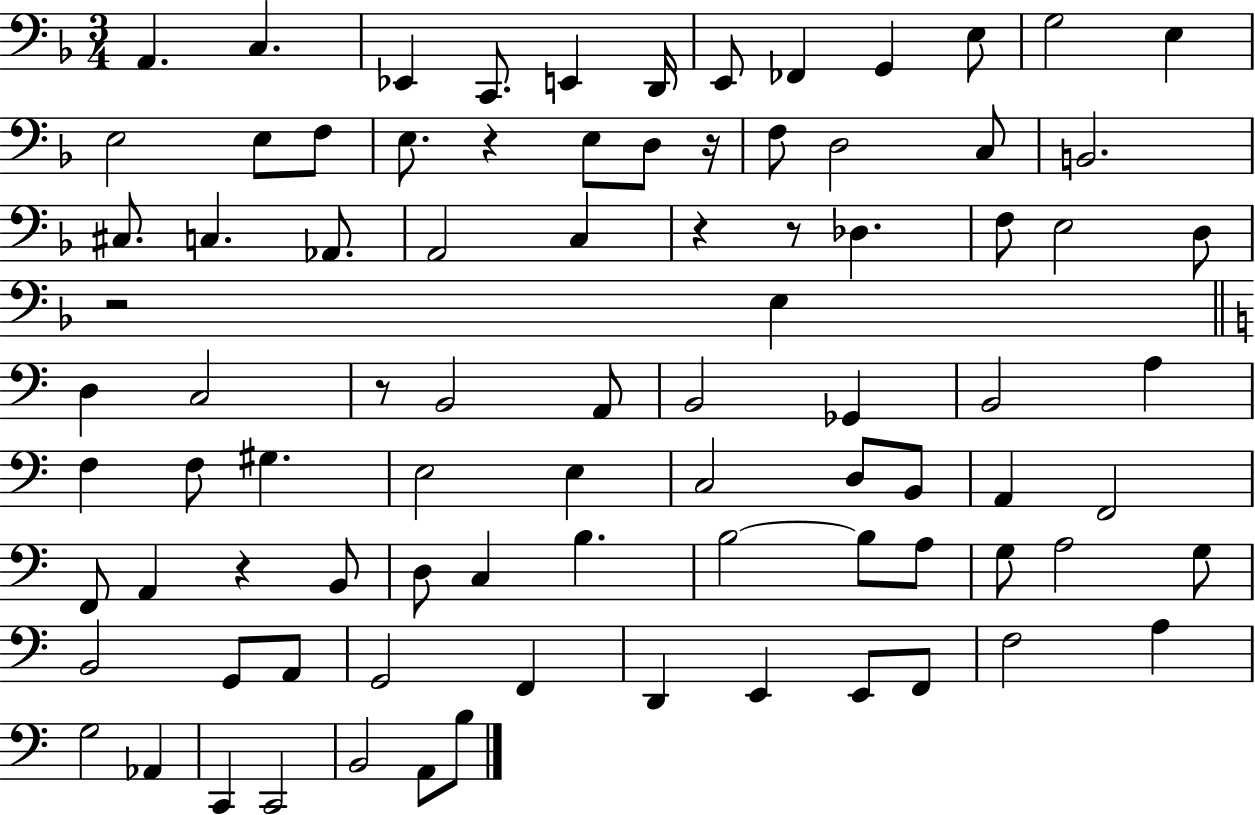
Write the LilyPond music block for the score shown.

{
  \clef bass
  \numericTimeSignature
  \time 3/4
  \key f \major
  a,4. c4. | ees,4 c,8. e,4 d,16 | e,8 fes,4 g,4 e8 | g2 e4 | \break e2 e8 f8 | e8. r4 e8 d8 r16 | f8 d2 c8 | b,2. | \break cis8. c4. aes,8. | a,2 c4 | r4 r8 des4. | f8 e2 d8 | \break r2 e4 | \bar "||" \break \key a \minor d4 c2 | r8 b,2 a,8 | b,2 ges,4 | b,2 a4 | \break f4 f8 gis4. | e2 e4 | c2 d8 b,8 | a,4 f,2 | \break f,8 a,4 r4 b,8 | d8 c4 b4. | b2~ b8 a8 | g8 a2 g8 | \break b,2 g,8 a,8 | g,2 f,4 | d,4 e,4 e,8 f,8 | f2 a4 | \break g2 aes,4 | c,4 c,2 | b,2 a,8 b8 | \bar "|."
}